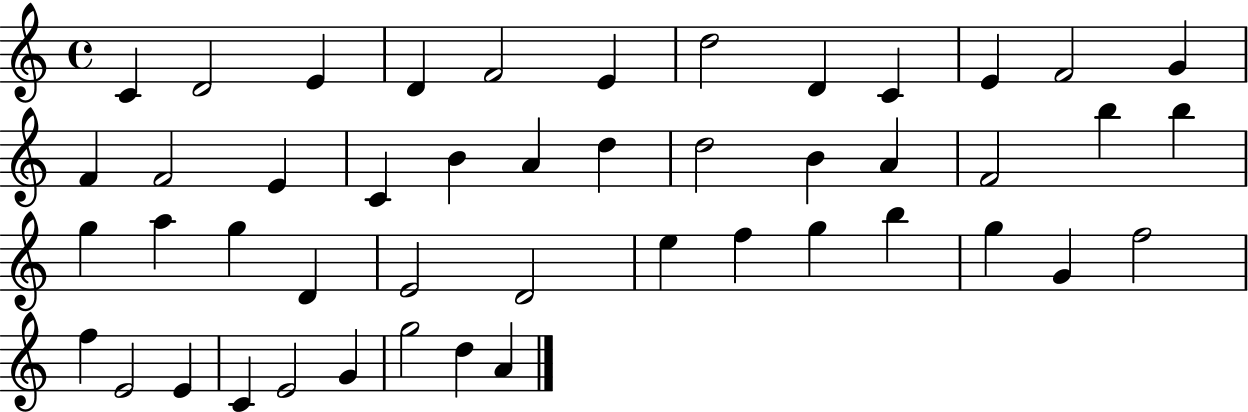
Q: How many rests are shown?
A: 0